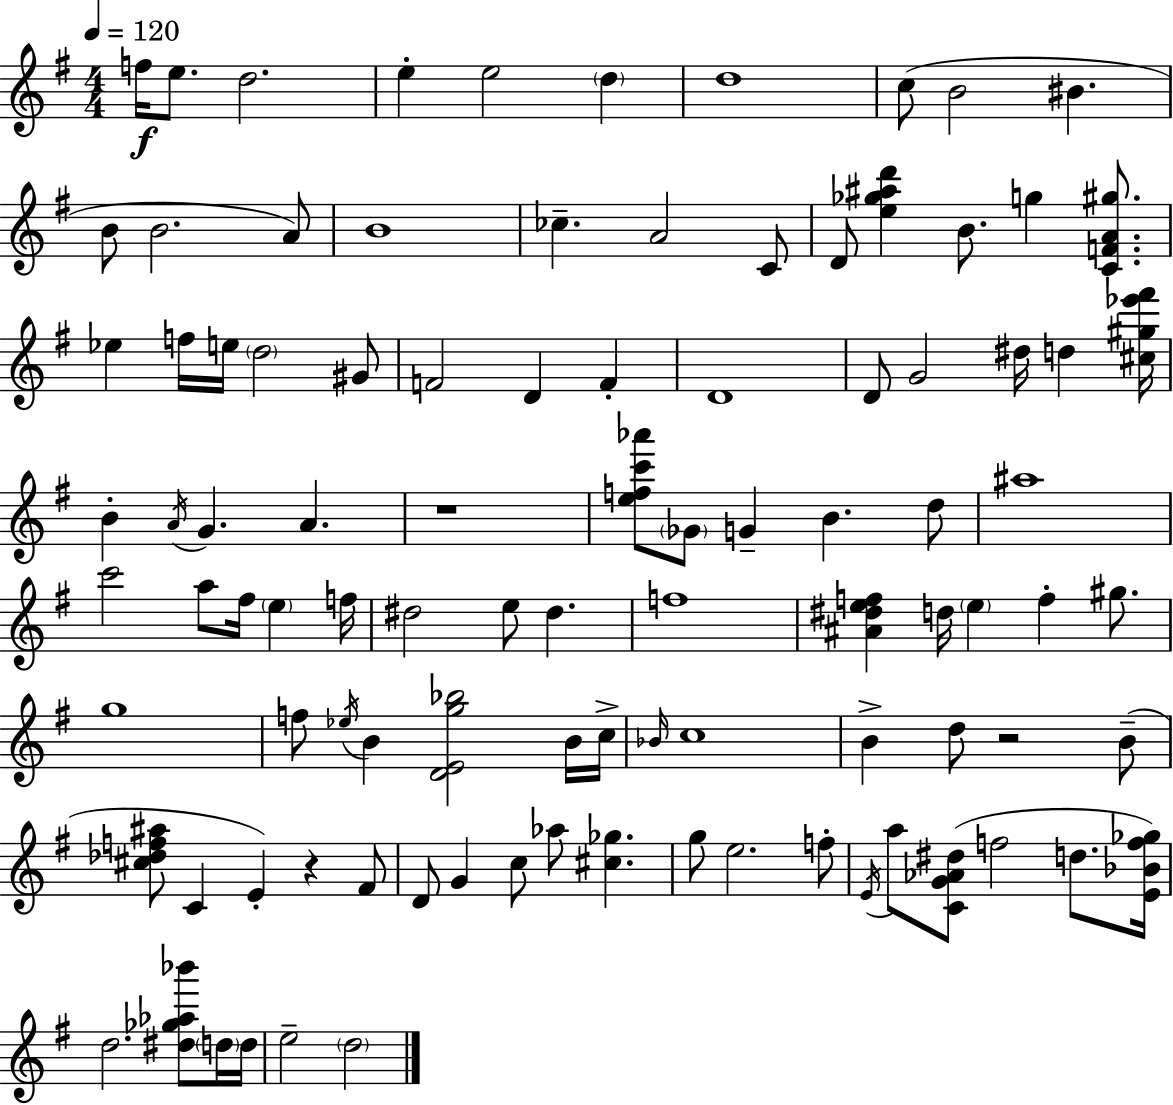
F5/s E5/e. D5/h. E5/q E5/h D5/q D5/w C5/e B4/h B#4/q. B4/e B4/h. A4/e B4/w Cb5/q. A4/h C4/e D4/e [E5,Gb5,A#5,D6]/q B4/e. G5/q [C4,F4,A4,G#5]/e. Eb5/q F5/s E5/s D5/h G#4/e F4/h D4/q F4/q D4/w D4/e G4/h D#5/s D5/q [C#5,G#5,Eb6,F#6]/s B4/q {A4/s} G4/q. A4/q. R/w [E5,F5,C6,Ab6]/e Gb4/e G4/q B4/q. D5/e A#5/w C6/h A5/e F#5/s E5/q F5/s D#5/h E5/e D#5/q. F5/w [A#4,D#5,E5,F5]/q D5/s E5/q F5/q G#5/e. G5/w F5/e {Eb5/s} B4/q [D4,E4,G5,Bb5]/h B4/s C5/s {Bb4/s} C5/w B4/q D5/e R/h B4/e [C#5,Db5,F5,A#5]/e C4/q E4/q R/q F#4/e D4/e G4/q C5/e Ab5/e [C#5,Gb5]/q. G5/e E5/h. F5/e {E4/s} A5/e [C4,G4,Ab4,D#5]/e F5/h D5/e. [E4,Bb4,F5,Gb5]/s D5/h. [D#5,Gb5,Ab5,Bb6]/e D5/s D5/s E5/h D5/h